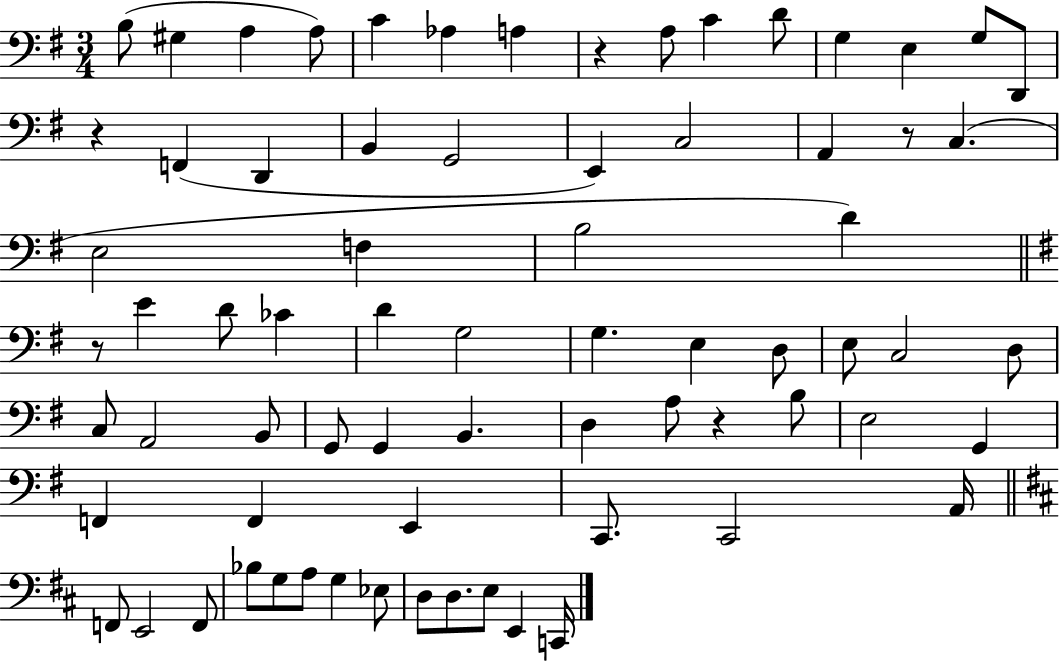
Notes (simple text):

B3/e G#3/q A3/q A3/e C4/q Ab3/q A3/q R/q A3/e C4/q D4/e G3/q E3/q G3/e D2/e R/q F2/q D2/q B2/q G2/h E2/q C3/h A2/q R/e C3/q. E3/h F3/q B3/h D4/q R/e E4/q D4/e Cb4/q D4/q G3/h G3/q. E3/q D3/e E3/e C3/h D3/e C3/e A2/h B2/e G2/e G2/q B2/q. D3/q A3/e R/q B3/e E3/h G2/q F2/q F2/q E2/q C2/e. C2/h A2/s F2/e E2/h F2/e Bb3/e G3/e A3/e G3/q Eb3/e D3/e D3/e. E3/e E2/q C2/s